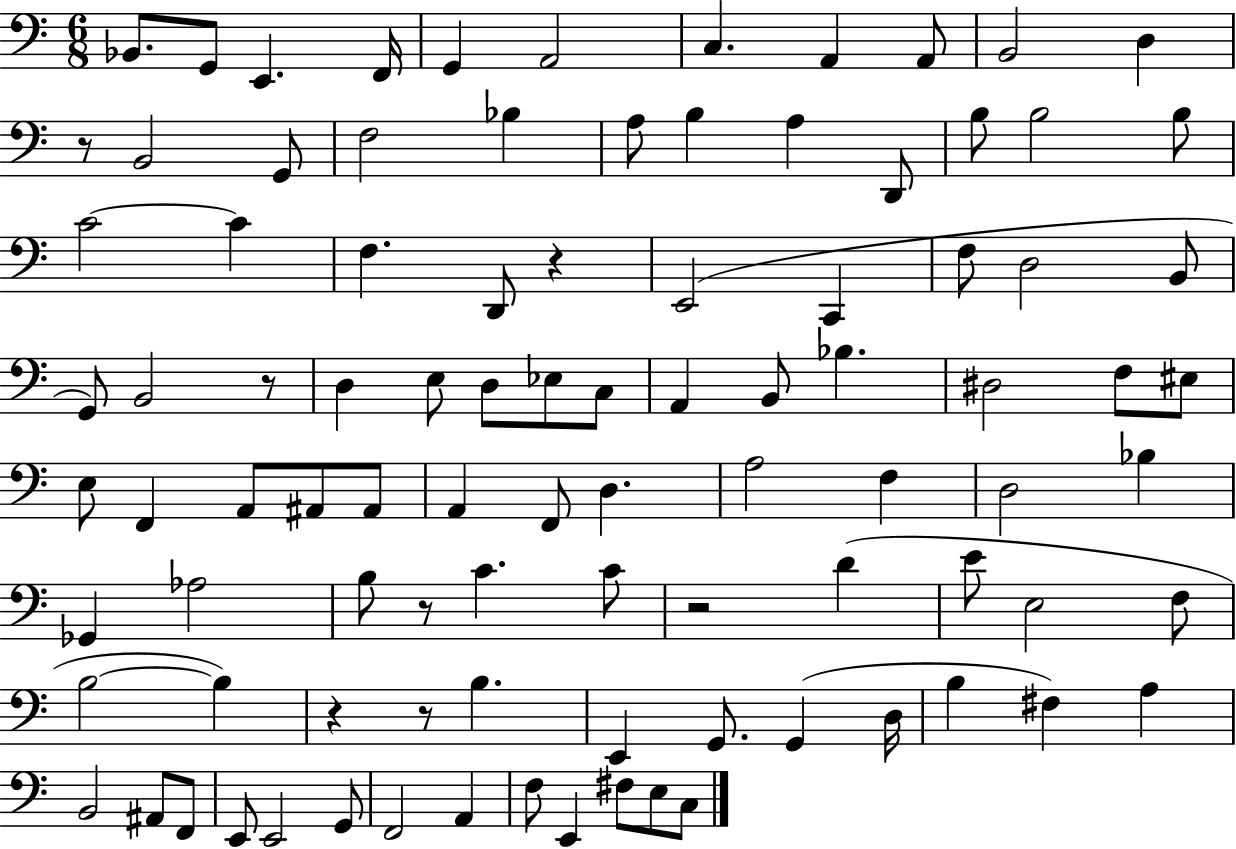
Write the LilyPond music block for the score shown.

{
  \clef bass
  \numericTimeSignature
  \time 6/8
  \key c \major
  bes,8. g,8 e,4. f,16 | g,4 a,2 | c4. a,4 a,8 | b,2 d4 | \break r8 b,2 g,8 | f2 bes4 | a8 b4 a4 d,8 | b8 b2 b8 | \break c'2~ c'4 | f4. d,8 r4 | e,2( c,4 | f8 d2 b,8 | \break g,8) b,2 r8 | d4 e8 d8 ees8 c8 | a,4 b,8 bes4. | dis2 f8 eis8 | \break e8 f,4 a,8 ais,8 ais,8 | a,4 f,8 d4. | a2 f4 | d2 bes4 | \break ges,4 aes2 | b8 r8 c'4. c'8 | r2 d'4( | e'8 e2 f8 | \break b2~ b4) | r4 r8 b4. | e,4 g,8. g,4( d16 | b4 fis4) a4 | \break b,2 ais,8 f,8 | e,8 e,2 g,8 | f,2 a,4 | f8 e,4 fis8 e8 c8 | \break \bar "|."
}